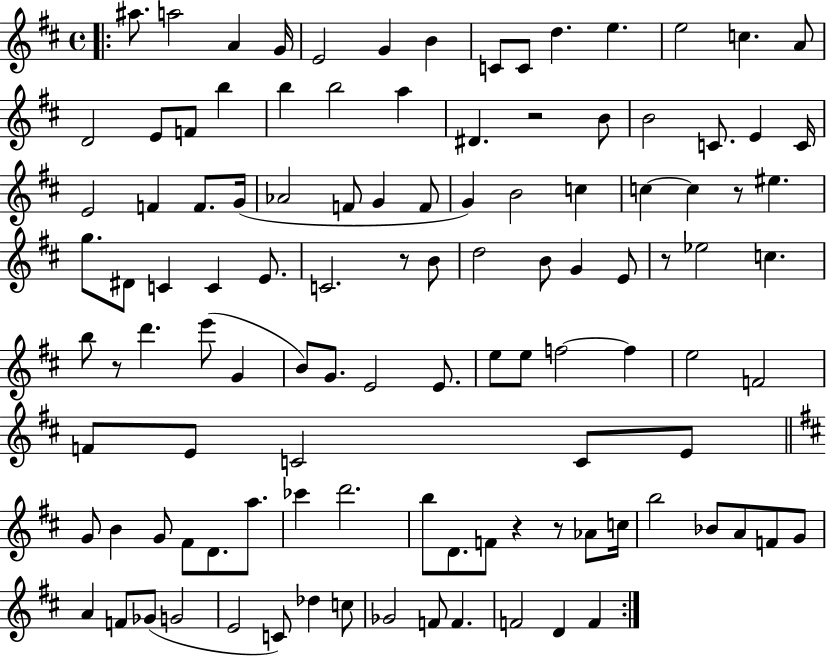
A#5/e. A5/h A4/q G4/s E4/h G4/q B4/q C4/e C4/e D5/q. E5/q. E5/h C5/q. A4/e D4/h E4/e F4/e B5/q B5/q B5/h A5/q D#4/q. R/h B4/e B4/h C4/e. E4/q C4/s E4/h F4/q F4/e. G4/s Ab4/h F4/e G4/q F4/e G4/q B4/h C5/q C5/q C5/q R/e E#5/q. G5/e. D#4/e C4/q C4/q E4/e. C4/h. R/e B4/e D5/h B4/e G4/q E4/e R/e Eb5/h C5/q. B5/e R/e D6/q. E6/e G4/q B4/e G4/e. E4/h E4/e. E5/e E5/e F5/h F5/q E5/h F4/h F4/e E4/e C4/h C4/e E4/e G4/e B4/q G4/e F#4/e D4/e. A5/e. Cb6/q D6/h. B5/e D4/e. F4/e R/q R/e Ab4/e C5/s B5/h Bb4/e A4/e F4/e G4/e A4/q F4/e Gb4/e G4/h E4/h C4/e Db5/q C5/e Gb4/h F4/e F4/q. F4/h D4/q F4/q